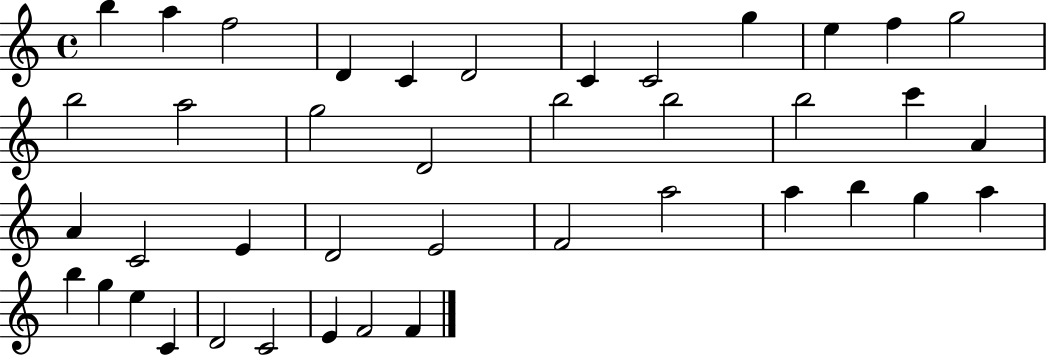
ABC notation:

X:1
T:
M:C
L:1/8
K:C
b2 a2 f4 | D2 C2 D4 | C2 C4 g2 | e2 f2 g4 |
b4 a4 | g4 D4 | b4 b4 | b4 c'2 A2 |
A2 C4 E2 | D4 E4 | F4 a4 | a2 b2 g2 a2 |
b2 g2 e2 C2 | D4 C4 | E2 F4 F2 |]